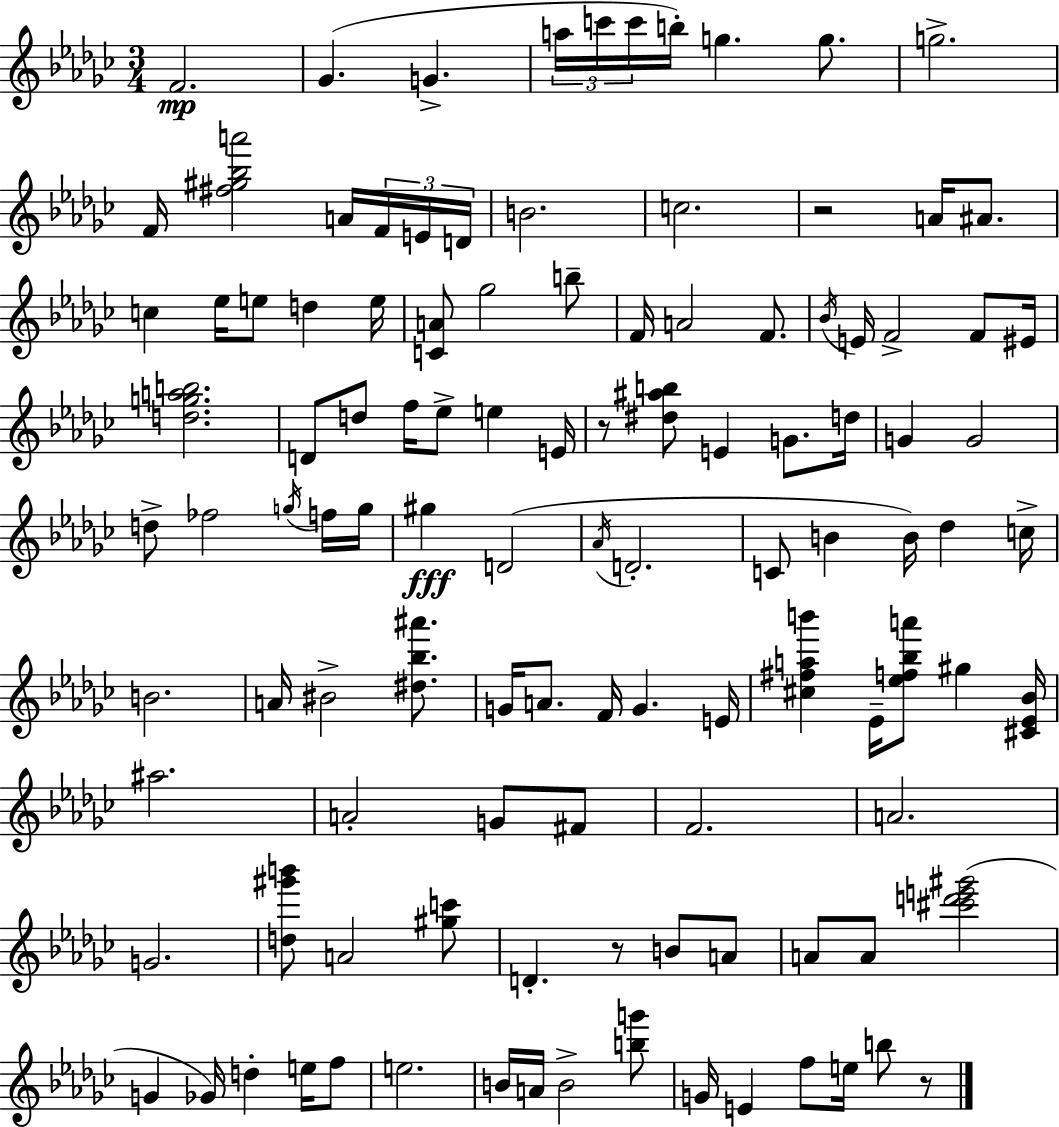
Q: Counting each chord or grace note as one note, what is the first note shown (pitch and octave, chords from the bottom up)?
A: F4